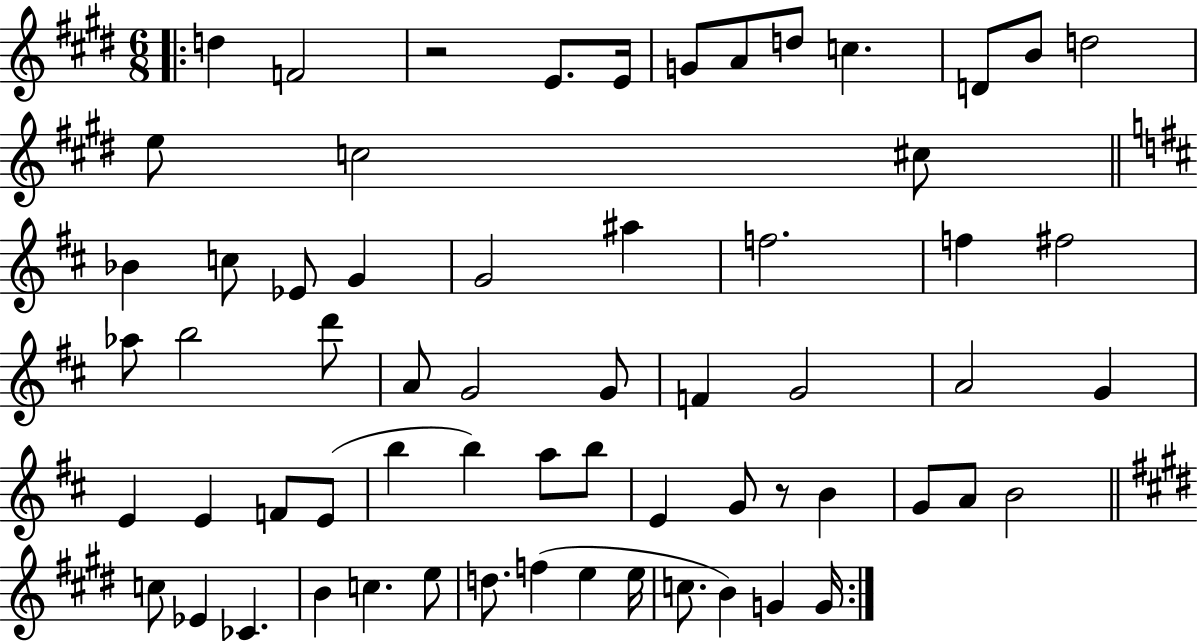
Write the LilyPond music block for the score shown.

{
  \clef treble
  \numericTimeSignature
  \time 6/8
  \key e \major
  \repeat volta 2 { \bar ".|:" d''4 f'2 | r2 e'8. e'16 | g'8 a'8 d''8 c''4. | d'8 b'8 d''2 | \break e''8 c''2 cis''8 | \bar "||" \break \key b \minor bes'4 c''8 ees'8 g'4 | g'2 ais''4 | f''2. | f''4 fis''2 | \break aes''8 b''2 d'''8 | a'8 g'2 g'8 | f'4 g'2 | a'2 g'4 | \break e'4 e'4 f'8 e'8( | b''4 b''4) a''8 b''8 | e'4 g'8 r8 b'4 | g'8 a'8 b'2 | \break \bar "||" \break \key e \major c''8 ees'4 ces'4. | b'4 c''4. e''8 | d''8. f''4( e''4 e''16 | c''8. b'4) g'4 g'16 | \break }
}